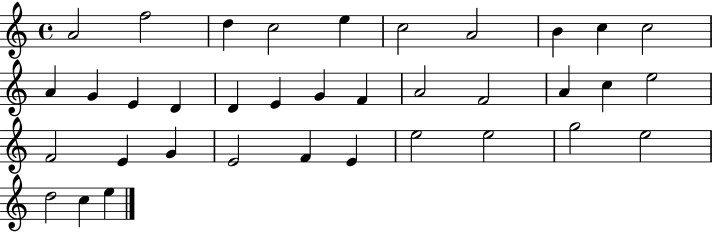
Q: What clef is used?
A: treble